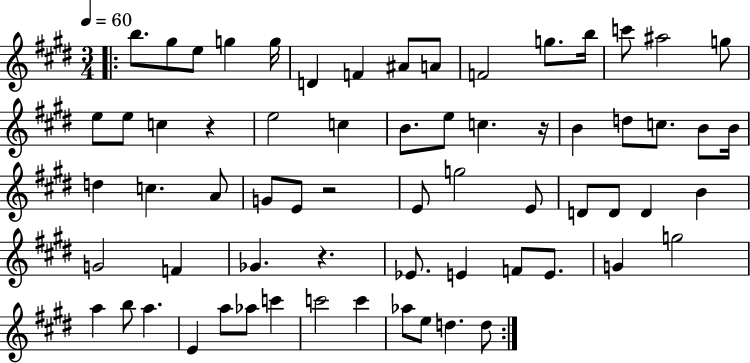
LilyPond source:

{
  \clef treble
  \numericTimeSignature
  \time 3/4
  \key e \major
  \tempo 4 = 60
  \repeat volta 2 { \bar ".|:" b''8. gis''8 e''8 g''4 g''16 | d'4 f'4 ais'8 a'8 | f'2 g''8. b''16 | c'''8 ais''2 g''8 | \break e''8 e''8 c''4 r4 | e''2 c''4 | b'8. e''8 c''4. r16 | b'4 d''8 c''8. b'8 b'16 | \break d''4 c''4. a'8 | g'8 e'8 r2 | e'8 g''2 e'8 | d'8 d'8 d'4 b'4 | \break g'2 f'4 | ges'4. r4. | ees'8. e'4 f'8 e'8. | g'4 g''2 | \break a''4 b''8 a''4. | e'4 a''8 aes''8 c'''4 | c'''2 c'''4 | aes''8 e''8 d''4. d''8 | \break }
}